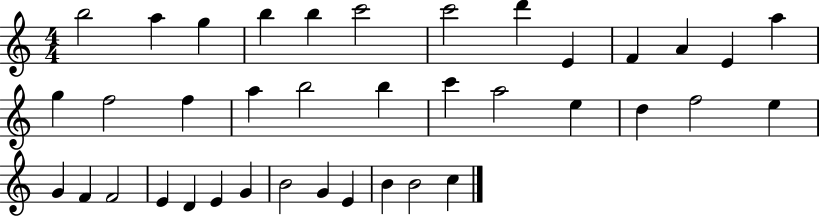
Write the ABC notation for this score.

X:1
T:
M:4/4
L:1/8
K:C
b4 a2 g2 | b2 b2 c'4 | c'4 d'2 E2 | F2 A2 E2 a2 |
g2 f4 f2 | a2 b4 b2 | c'2 a4 e2 | d2 f4 e2 |
G2 F2 F4 | E2 D2 E2 G2 | B4 G2 E2 | B2 B4 c2 |]